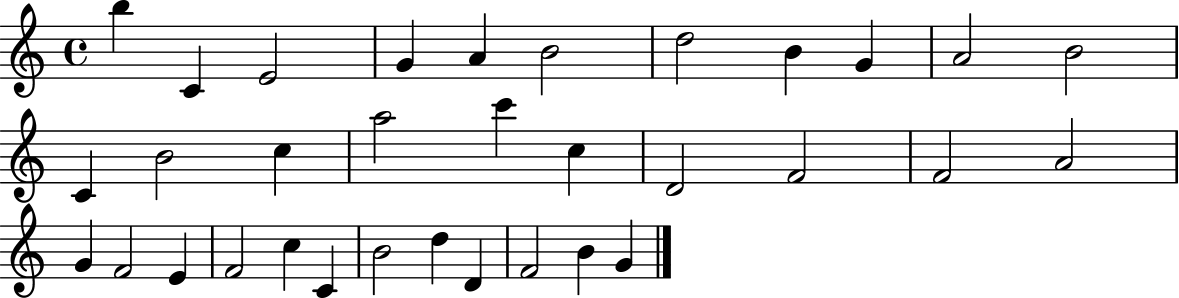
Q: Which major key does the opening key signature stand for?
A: C major